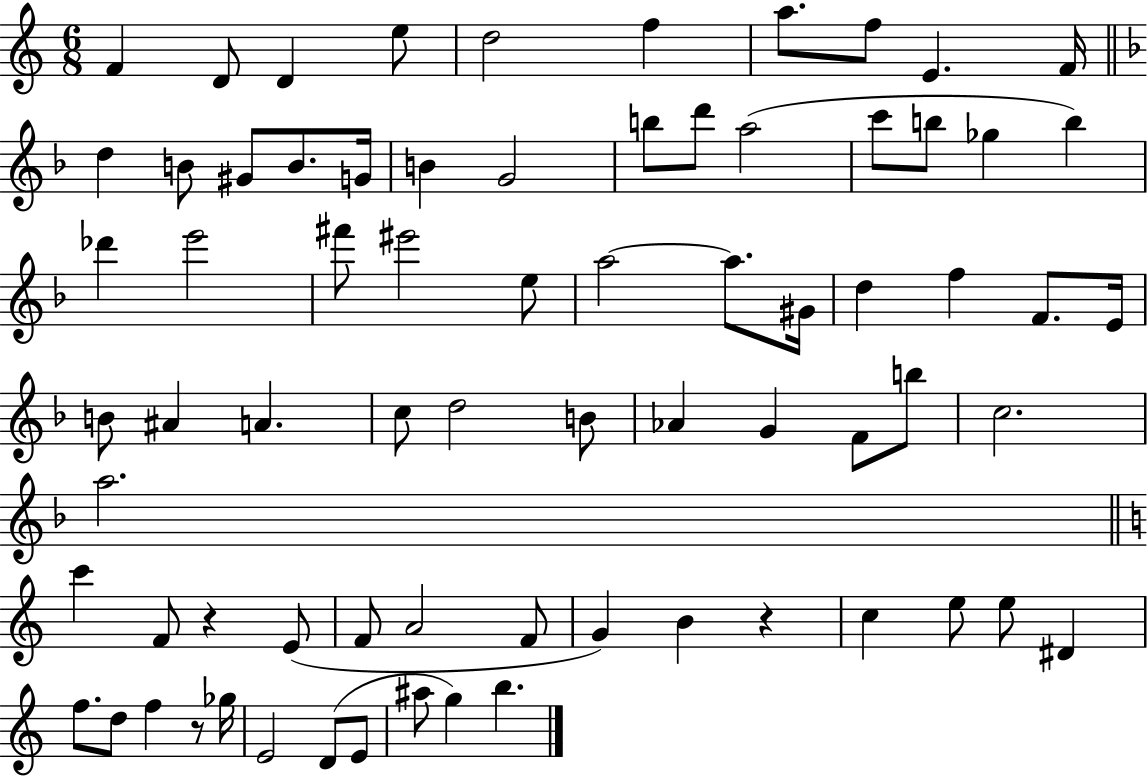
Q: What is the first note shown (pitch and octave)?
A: F4